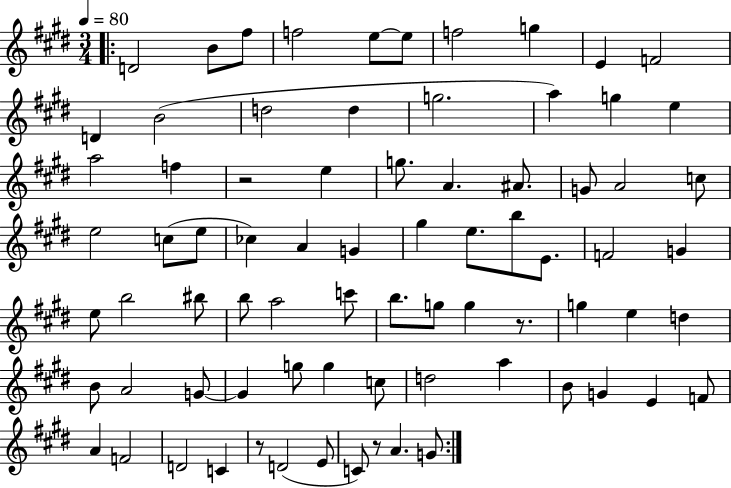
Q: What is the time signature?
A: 3/4